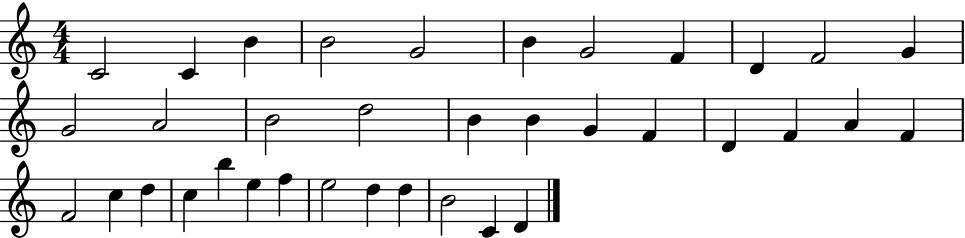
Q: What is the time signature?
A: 4/4